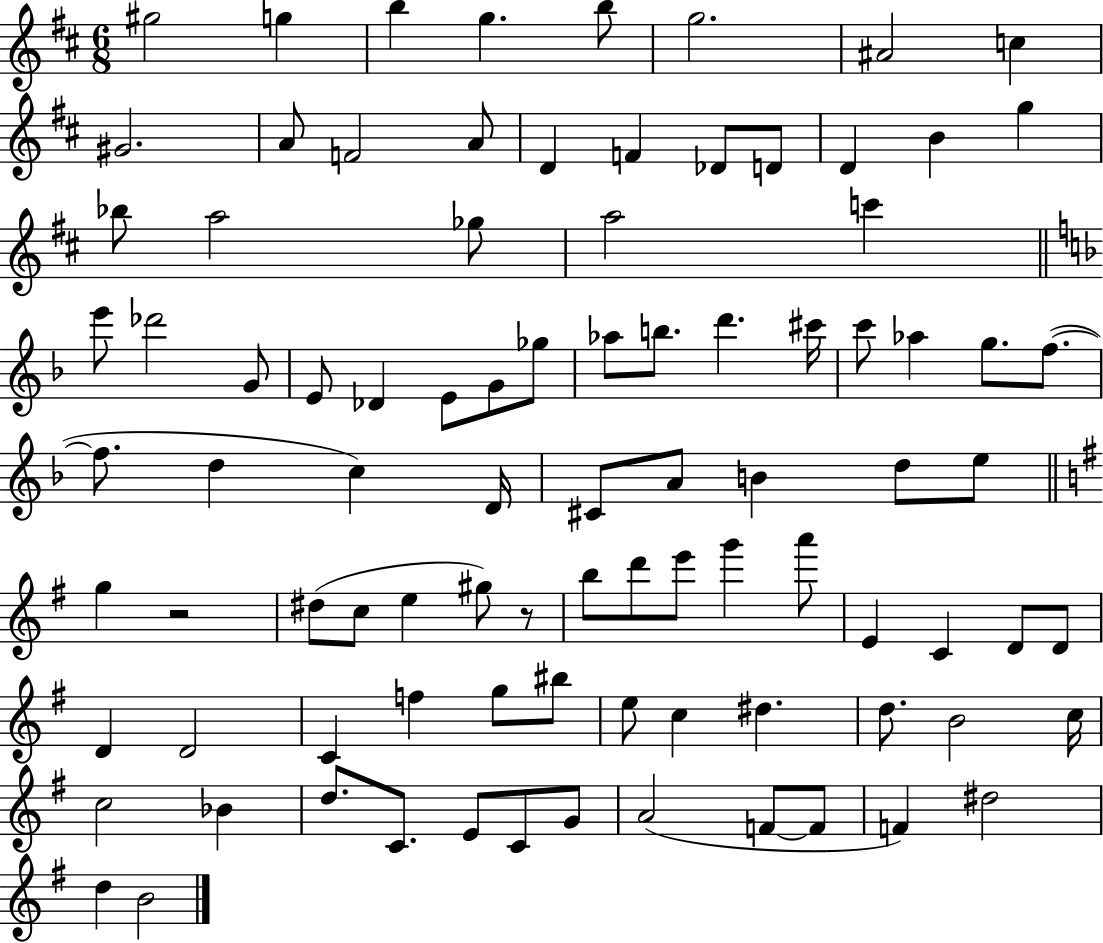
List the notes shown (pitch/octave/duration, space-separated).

G#5/h G5/q B5/q G5/q. B5/e G5/h. A#4/h C5/q G#4/h. A4/e F4/h A4/e D4/q F4/q Db4/e D4/e D4/q B4/q G5/q Bb5/e A5/h Gb5/e A5/h C6/q E6/e Db6/h G4/e E4/e Db4/q E4/e G4/e Gb5/e Ab5/e B5/e. D6/q. C#6/s C6/e Ab5/q G5/e. F5/e. F5/e. D5/q C5/q D4/s C#4/e A4/e B4/q D5/e E5/e G5/q R/h D#5/e C5/e E5/q G#5/e R/e B5/e D6/e E6/e G6/q A6/e E4/q C4/q D4/e D4/e D4/q D4/h C4/q F5/q G5/e B#5/e E5/e C5/q D#5/q. D5/e. B4/h C5/s C5/h Bb4/q D5/e. C4/e. E4/e C4/e G4/e A4/h F4/e F4/e F4/q D#5/h D5/q B4/h